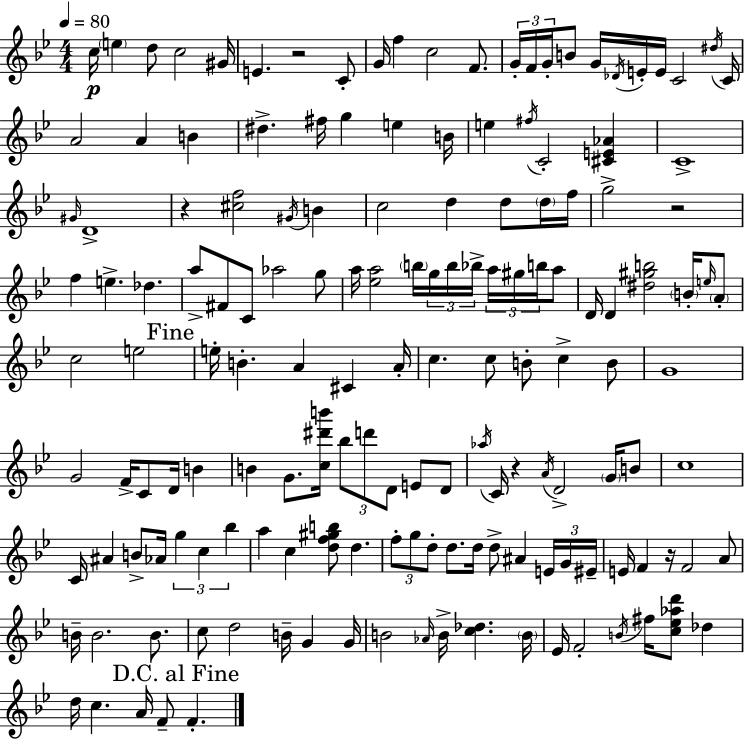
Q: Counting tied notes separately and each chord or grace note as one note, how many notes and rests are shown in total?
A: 157